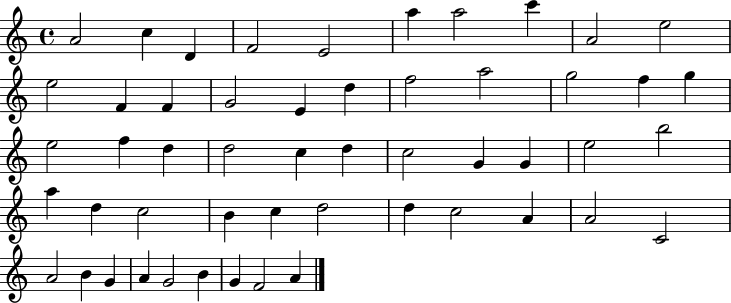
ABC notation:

X:1
T:
M:C
L:1/8
K:C
A4 c2 D2 | F4 E4 | a2 a4 c'2 | A4 e4 |
e4 F2 F2 | G4 E2 d2 | f4 a4 | g4 f2 g2 |
e4 f2 d2 | d4 c2 d2 | c4 G2 G2 | e4 b4 |
a2 d2 c4 | B2 c2 d4 | d2 c4 A2 | A4 C4 |
A4 B2 G2 | A2 G4 B2 | G2 F4 A2 |]